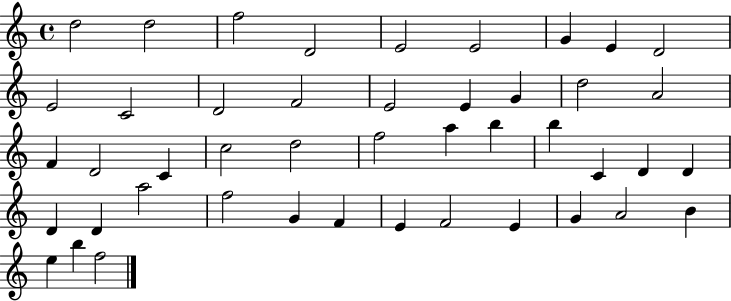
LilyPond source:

{
  \clef treble
  \time 4/4
  \defaultTimeSignature
  \key c \major
  d''2 d''2 | f''2 d'2 | e'2 e'2 | g'4 e'4 d'2 | \break e'2 c'2 | d'2 f'2 | e'2 e'4 g'4 | d''2 a'2 | \break f'4 d'2 c'4 | c''2 d''2 | f''2 a''4 b''4 | b''4 c'4 d'4 d'4 | \break d'4 d'4 a''2 | f''2 g'4 f'4 | e'4 f'2 e'4 | g'4 a'2 b'4 | \break e''4 b''4 f''2 | \bar "|."
}